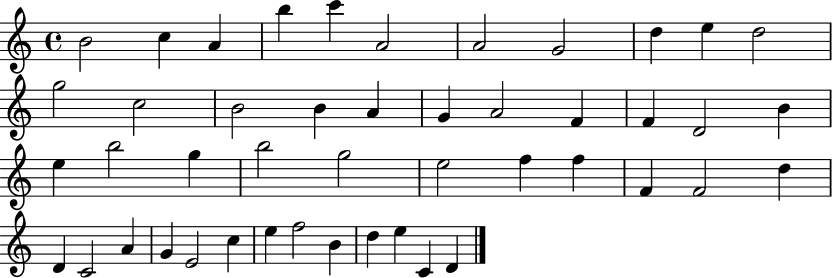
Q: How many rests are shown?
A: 0